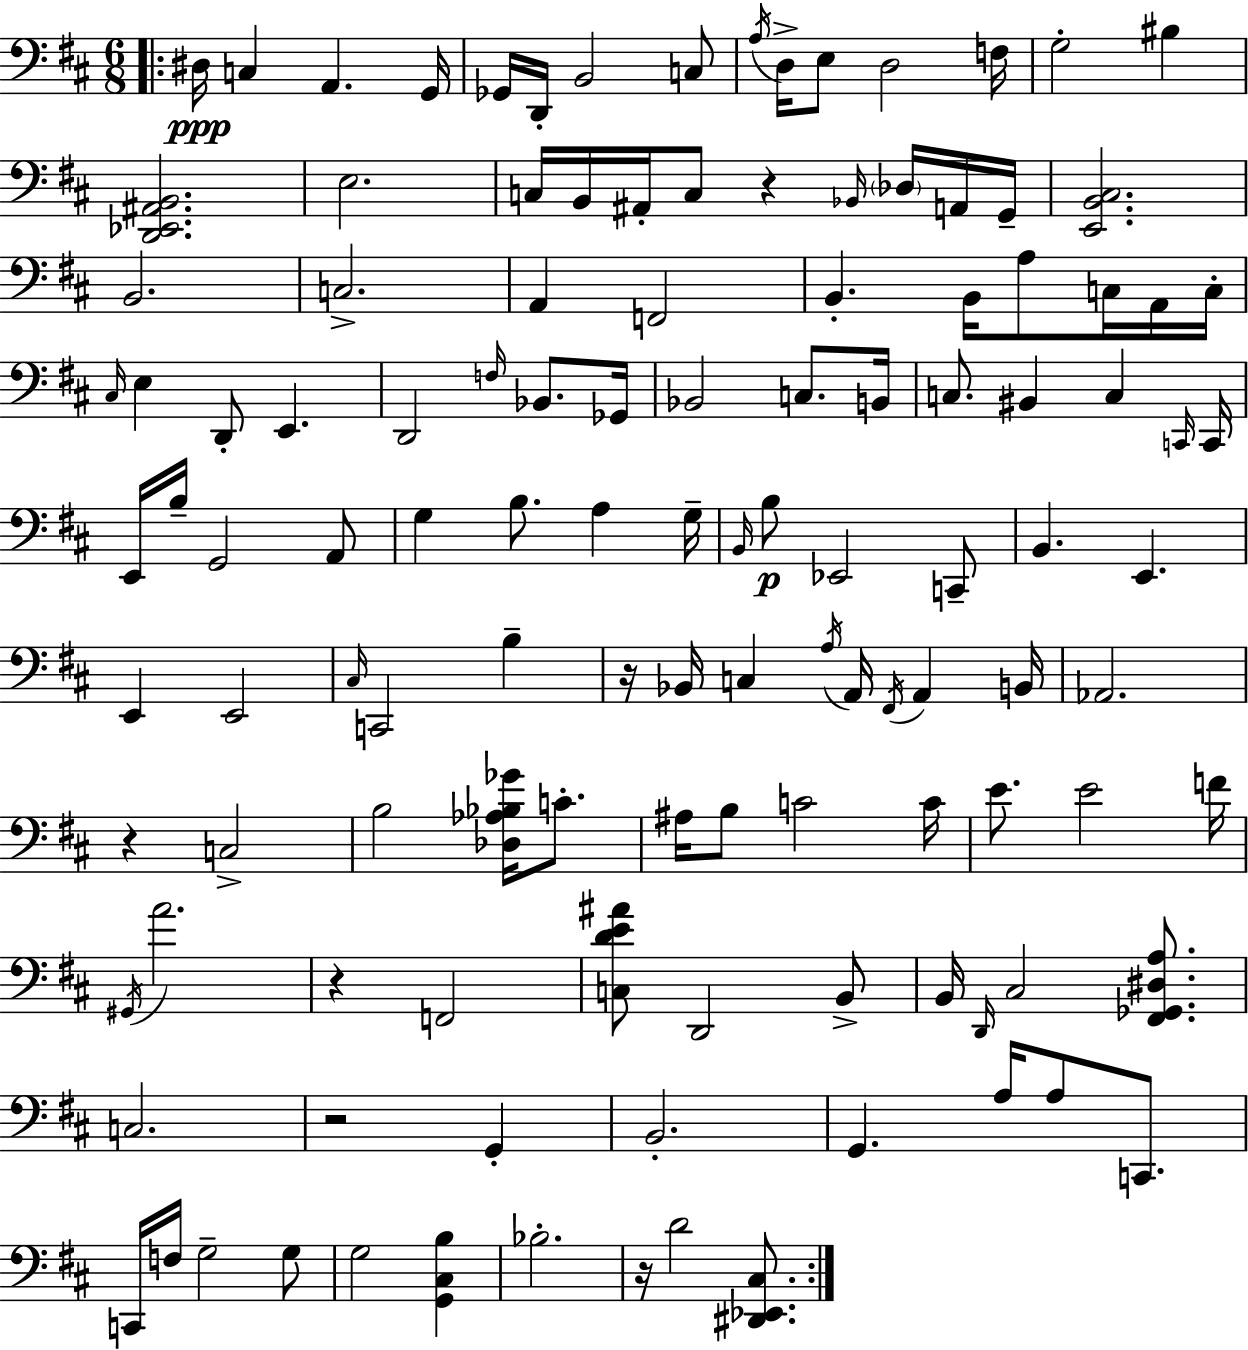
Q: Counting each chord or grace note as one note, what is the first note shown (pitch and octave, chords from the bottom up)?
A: D#3